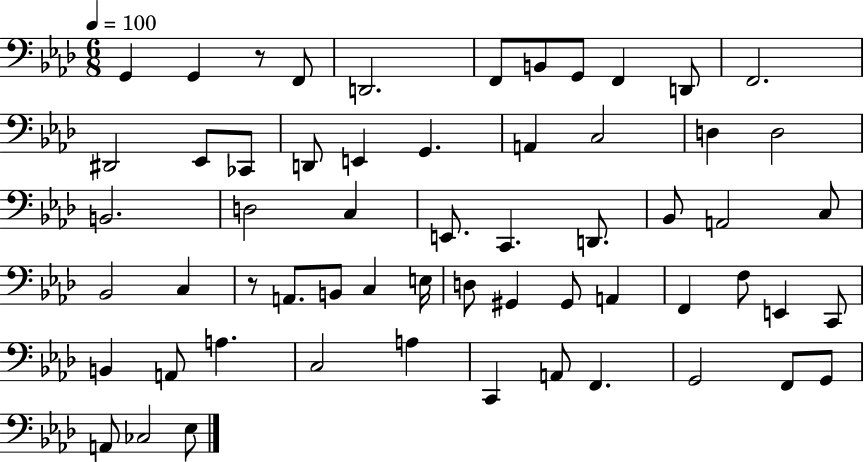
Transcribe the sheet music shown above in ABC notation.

X:1
T:
M:6/8
L:1/8
Q:1/4=100
K:Ab clef=bass
G,,2 G,,2 z F,, | =D,,6 | F,, =B,, G,, F,,2 =D,, | F,,6 |
^D,,4 E,, _C,, | =D,, =E,,2 G,,3 | =A,,2 C,4 | =D,2 =D,4 |
=B,,6 | =D,4 C,2 | =E,,3/2 C,,3 =D,,3/2 | B,, =A,,4 C, |
B,,4 C,2 | z =A,,3/2 =B,, C,2 =E,/2 | =D, ^G,,2 ^G,, =A,,2 | F,,2 F, =E,,2 C,, |
=B,,2 =A,, =A,3 | C,4 =A,2 | C,,2 =A,, F,,3 | G,,4 F,, G,, |
=A,, _C,4 E, |]